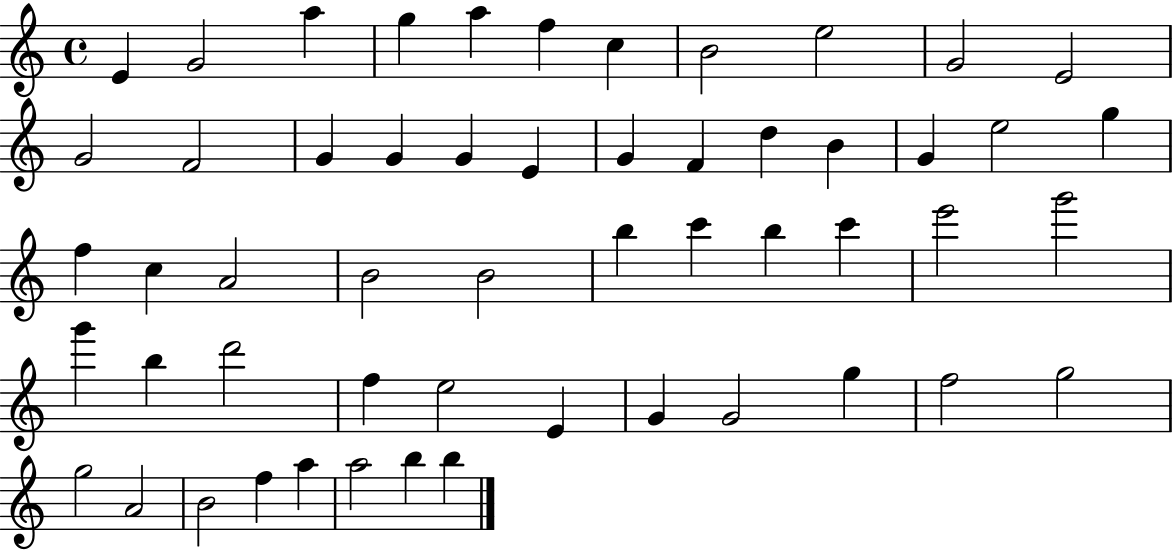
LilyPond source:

{
  \clef treble
  \time 4/4
  \defaultTimeSignature
  \key c \major
  e'4 g'2 a''4 | g''4 a''4 f''4 c''4 | b'2 e''2 | g'2 e'2 | \break g'2 f'2 | g'4 g'4 g'4 e'4 | g'4 f'4 d''4 b'4 | g'4 e''2 g''4 | \break f''4 c''4 a'2 | b'2 b'2 | b''4 c'''4 b''4 c'''4 | e'''2 g'''2 | \break g'''4 b''4 d'''2 | f''4 e''2 e'4 | g'4 g'2 g''4 | f''2 g''2 | \break g''2 a'2 | b'2 f''4 a''4 | a''2 b''4 b''4 | \bar "|."
}